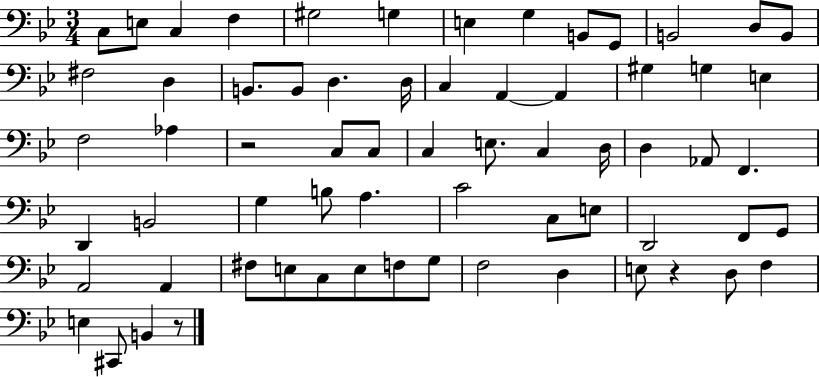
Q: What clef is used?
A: bass